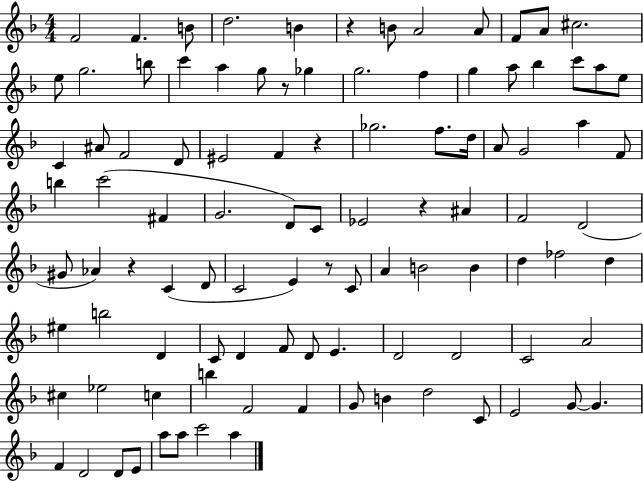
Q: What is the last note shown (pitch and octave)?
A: A5